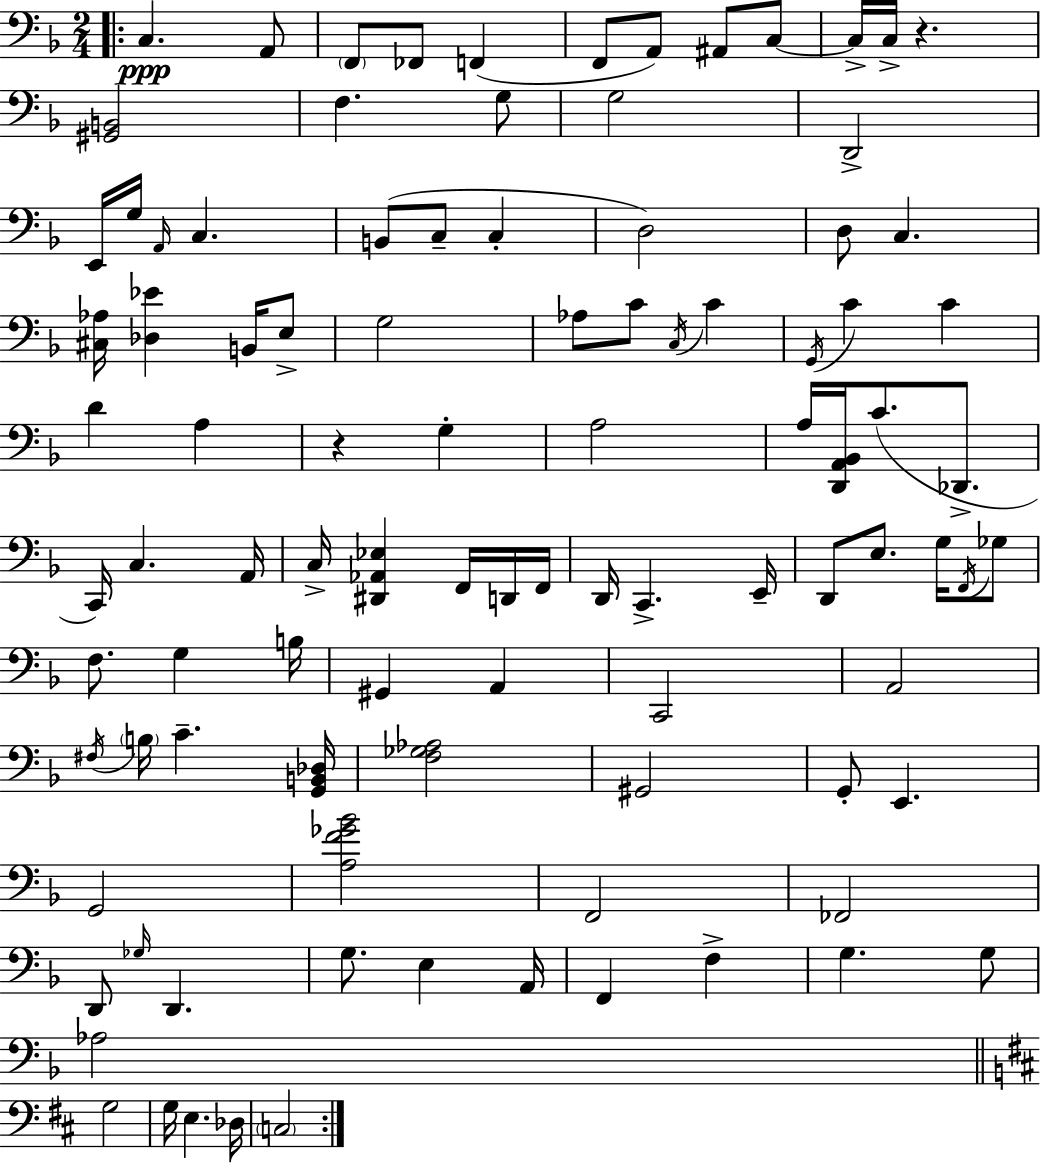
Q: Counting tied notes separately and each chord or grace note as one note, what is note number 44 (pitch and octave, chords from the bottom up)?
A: [D2,A2,Bb2]